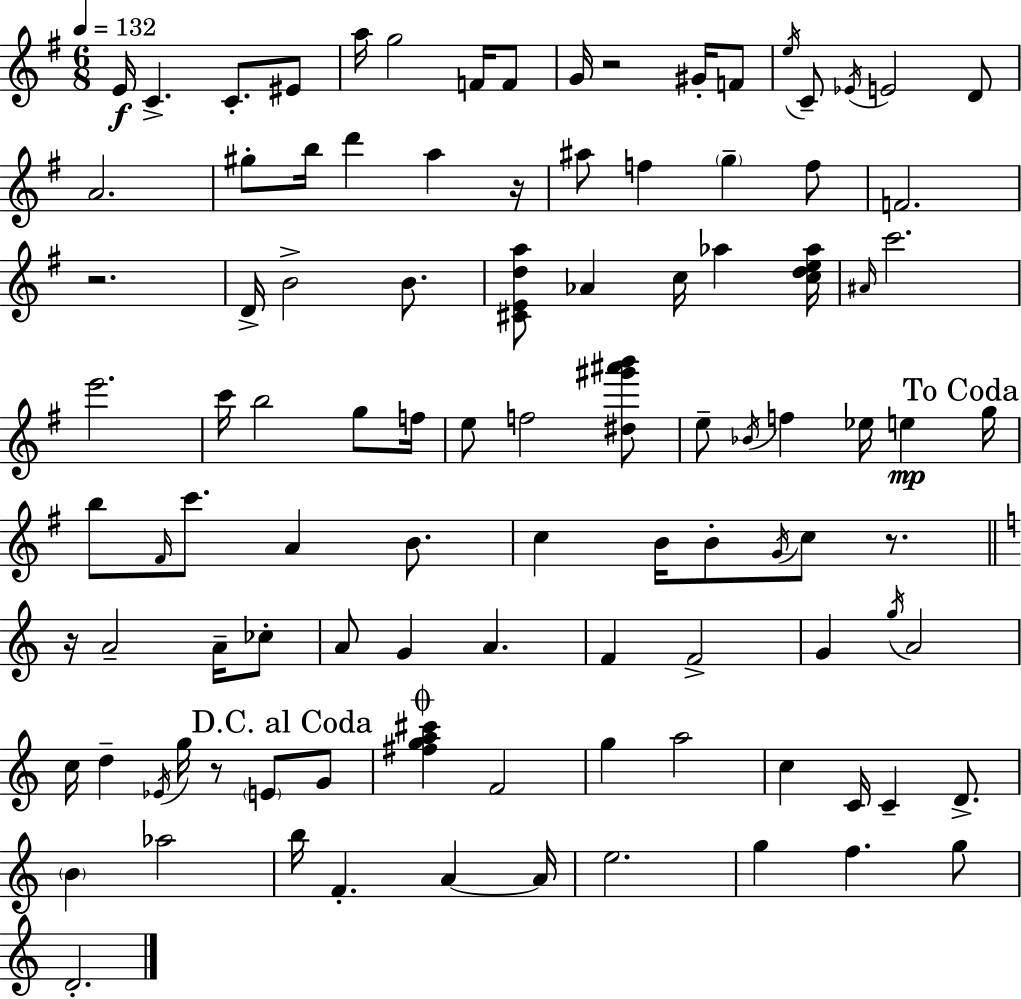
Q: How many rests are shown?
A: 6